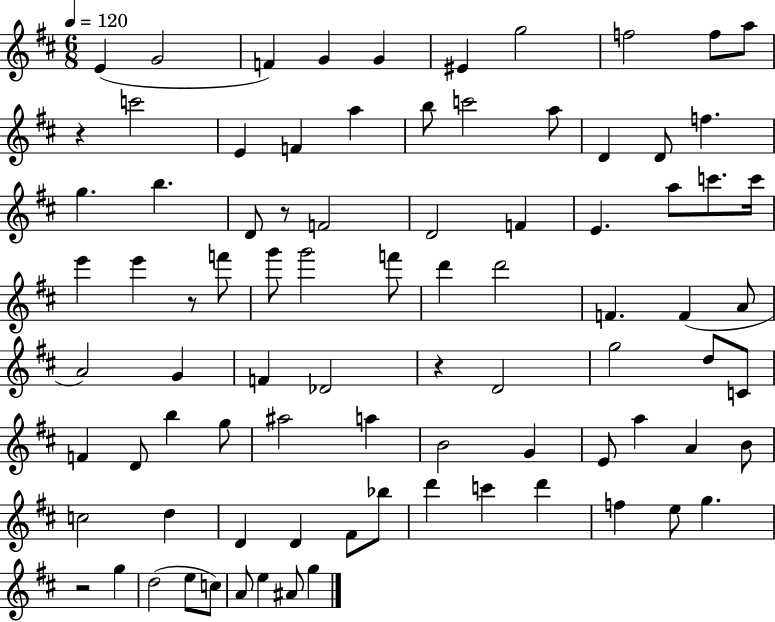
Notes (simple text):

E4/q G4/h F4/q G4/q G4/q E#4/q G5/h F5/h F5/e A5/e R/q C6/h E4/q F4/q A5/q B5/e C6/h A5/e D4/q D4/e F5/q. G5/q. B5/q. D4/e R/e F4/h D4/h F4/q E4/q. A5/e C6/e. C6/s E6/q E6/q R/e F6/e G6/e G6/h F6/e D6/q D6/h F4/q. F4/q A4/e A4/h G4/q F4/q Db4/h R/q D4/h G5/h D5/e C4/e F4/q D4/e B5/q G5/e A#5/h A5/q B4/h G4/q E4/e A5/q A4/q B4/e C5/h D5/q D4/q D4/q F#4/e Bb5/e D6/q C6/q D6/q F5/q E5/e G5/q. R/h G5/q D5/h E5/e C5/e A4/e E5/q A#4/e G5/q